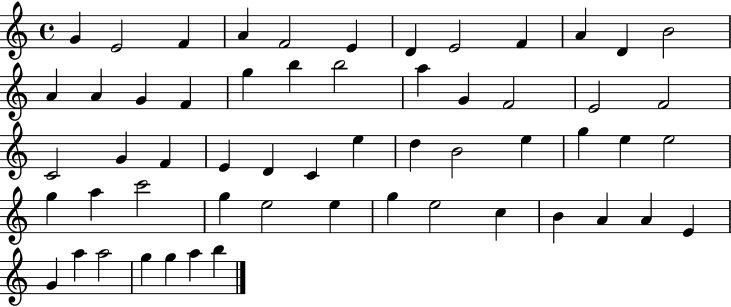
{
  \clef treble
  \time 4/4
  \defaultTimeSignature
  \key c \major
  g'4 e'2 f'4 | a'4 f'2 e'4 | d'4 e'2 f'4 | a'4 d'4 b'2 | \break a'4 a'4 g'4 f'4 | g''4 b''4 b''2 | a''4 g'4 f'2 | e'2 f'2 | \break c'2 g'4 f'4 | e'4 d'4 c'4 e''4 | d''4 b'2 e''4 | g''4 e''4 e''2 | \break g''4 a''4 c'''2 | g''4 e''2 e''4 | g''4 e''2 c''4 | b'4 a'4 a'4 e'4 | \break g'4 a''4 a''2 | g''4 g''4 a''4 b''4 | \bar "|."
}